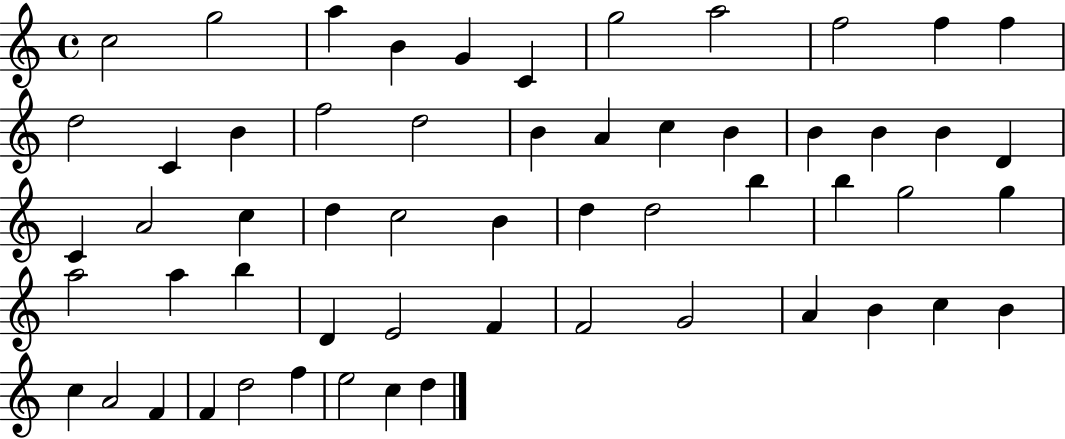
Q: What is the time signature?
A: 4/4